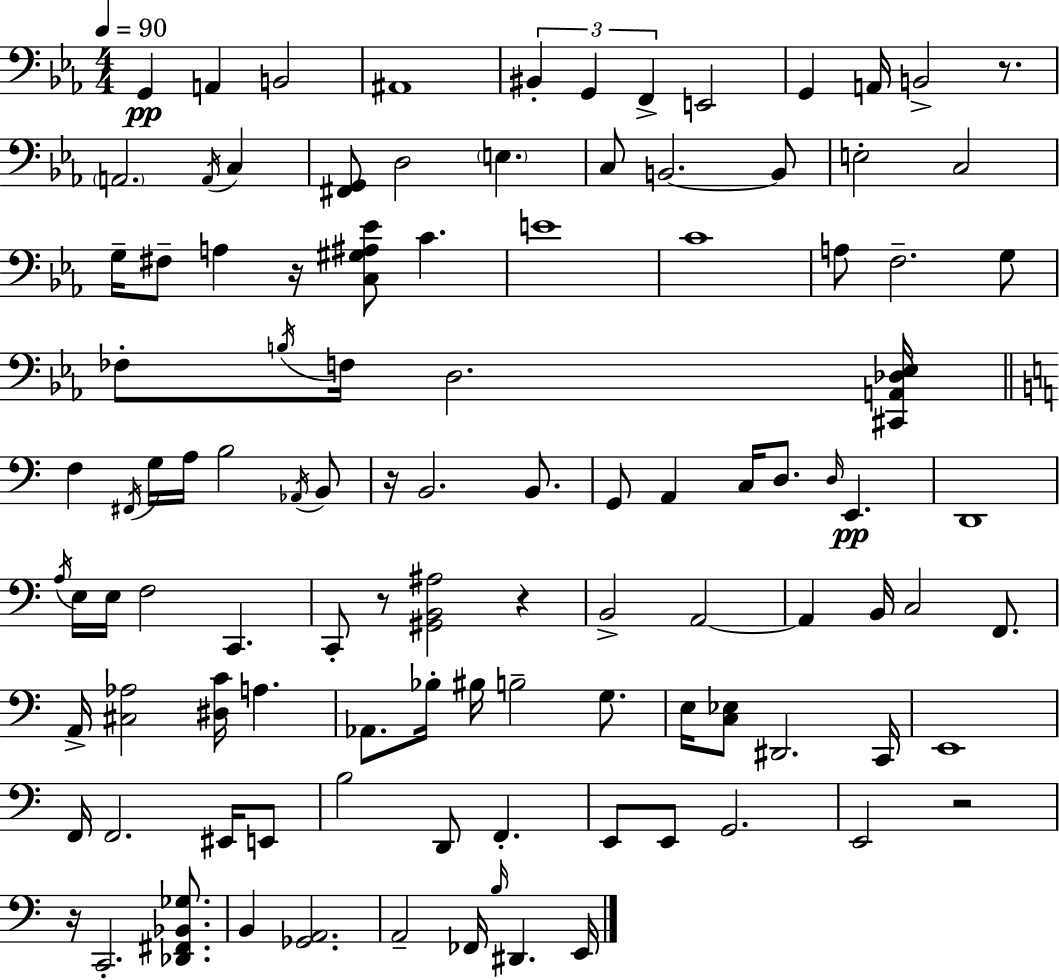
{
  \clef bass
  \numericTimeSignature
  \time 4/4
  \key c \minor
  \tempo 4 = 90
  g,4\pp a,4 b,2 | ais,1 | \tuplet 3/2 { bis,4-. g,4 f,4-> } e,2 | g,4 a,16 b,2-> r8. | \break \parenthesize a,2. \acciaccatura { a,16 } c4 | <fis, g,>8 d2 \parenthesize e4. | c8 b,2.~ b,8 | e2-. c2 | \break g16-- fis8-- a4 r16 <c gis ais ees'>8 c'4. | e'1 | c'1 | a8 f2.-- g8 | \break fes8-. \acciaccatura { b16 } f16 d2. <cis, a, des ees>16 | \bar "||" \break \key a \minor f4 \acciaccatura { fis,16 } g16 a16 b2 \acciaccatura { aes,16 } b,8 | r16 b,2. b,8. | g,8 a,4 c16 d8. \grace { d16 }\pp e,4. | d,1 | \break \acciaccatura { a16 } e16 e16 f2 c,4. | c,8-. r8 <gis, b, ais>2 r4 | b,2-> a,2~ | a,4 b,16 c2 f,8. | \break a,16-> <cis aes>2 <dis c'>16 a4. | aes,8. bes16-. bis16 b2-- g8. | e16 <c ees>8 dis,2. c,16 | e,1 | \break f,16 f,2. eis,16 e,8 | b2 d,8 f,4.-. | e,8 e,8 g,2. | e,2 r2 | \break r16 c,2.-. <des, fis, bes, ges>8. | b,4 <ges, a,>2. | a,2-- fes,16 \grace { b16 } dis,4. e,16 | \bar "|."
}